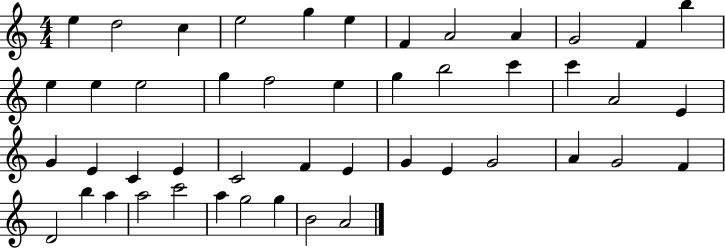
{
  \clef treble
  \numericTimeSignature
  \time 4/4
  \key c \major
  e''4 d''2 c''4 | e''2 g''4 e''4 | f'4 a'2 a'4 | g'2 f'4 b''4 | \break e''4 e''4 e''2 | g''4 f''2 e''4 | g''4 b''2 c'''4 | c'''4 a'2 e'4 | \break g'4 e'4 c'4 e'4 | c'2 f'4 e'4 | g'4 e'4 g'2 | a'4 g'2 f'4 | \break d'2 b''4 a''4 | a''2 c'''2 | a''4 g''2 g''4 | b'2 a'2 | \break \bar "|."
}